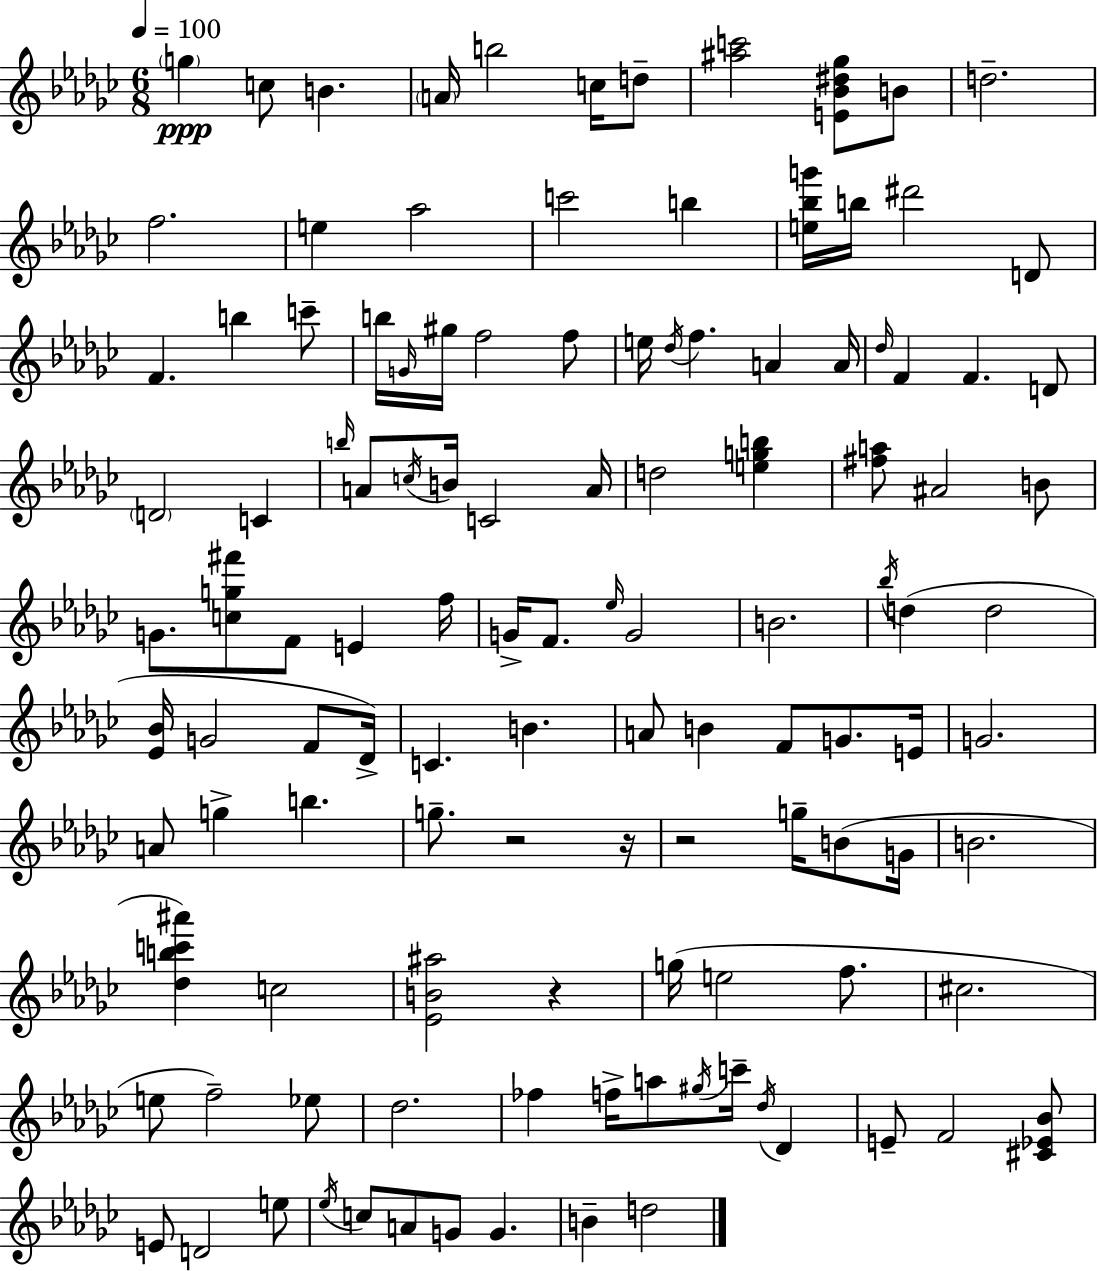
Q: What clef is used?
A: treble